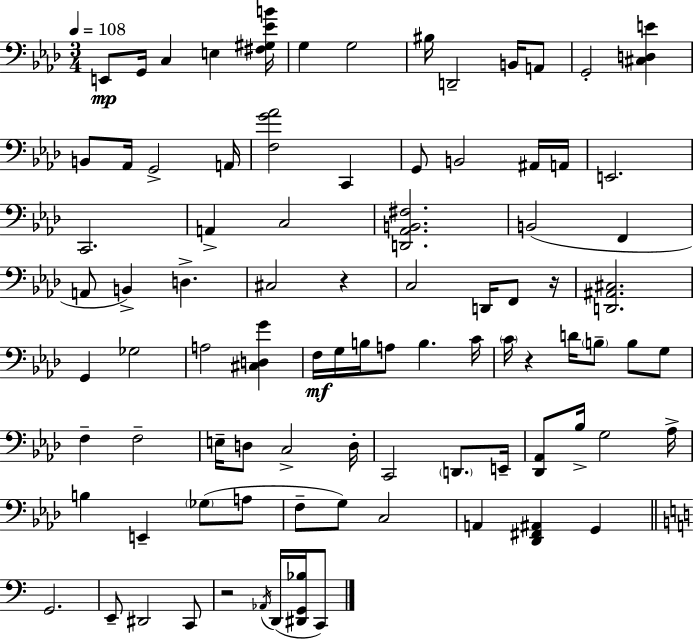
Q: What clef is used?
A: bass